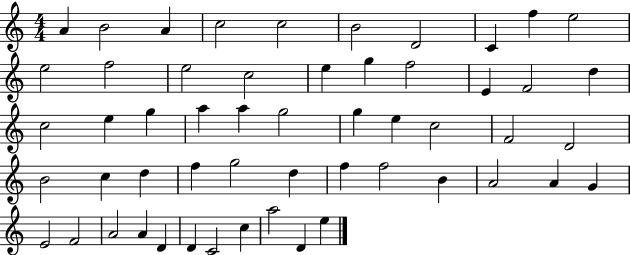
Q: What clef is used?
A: treble